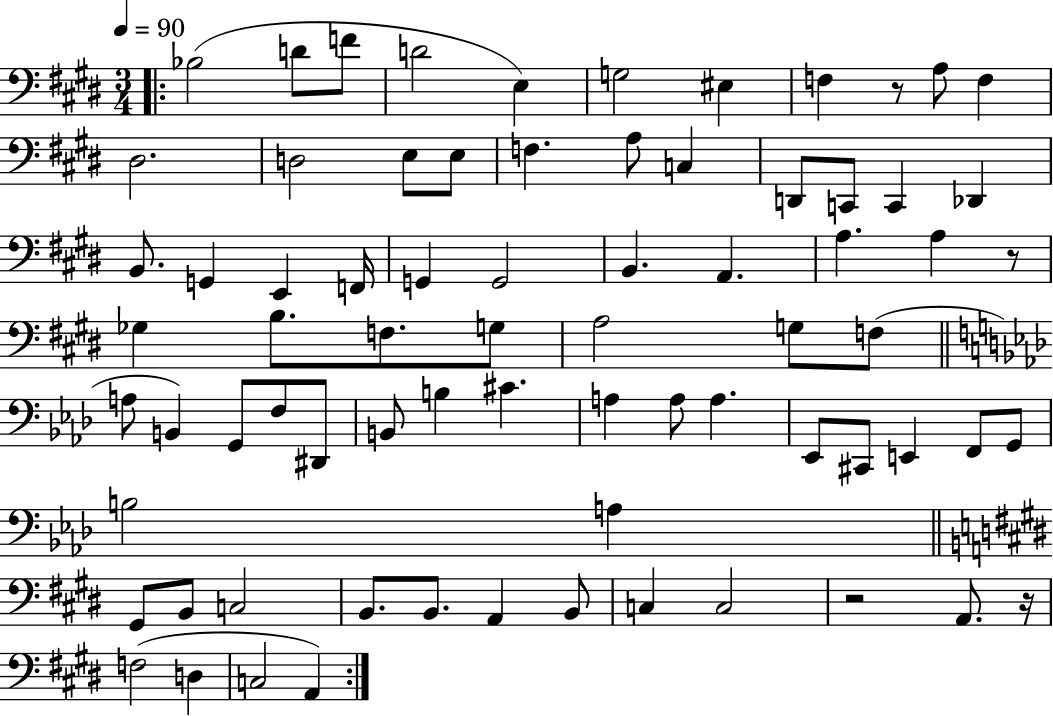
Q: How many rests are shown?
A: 4